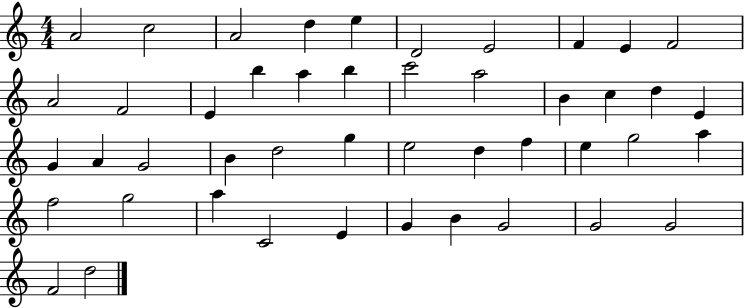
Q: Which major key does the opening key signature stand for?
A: C major